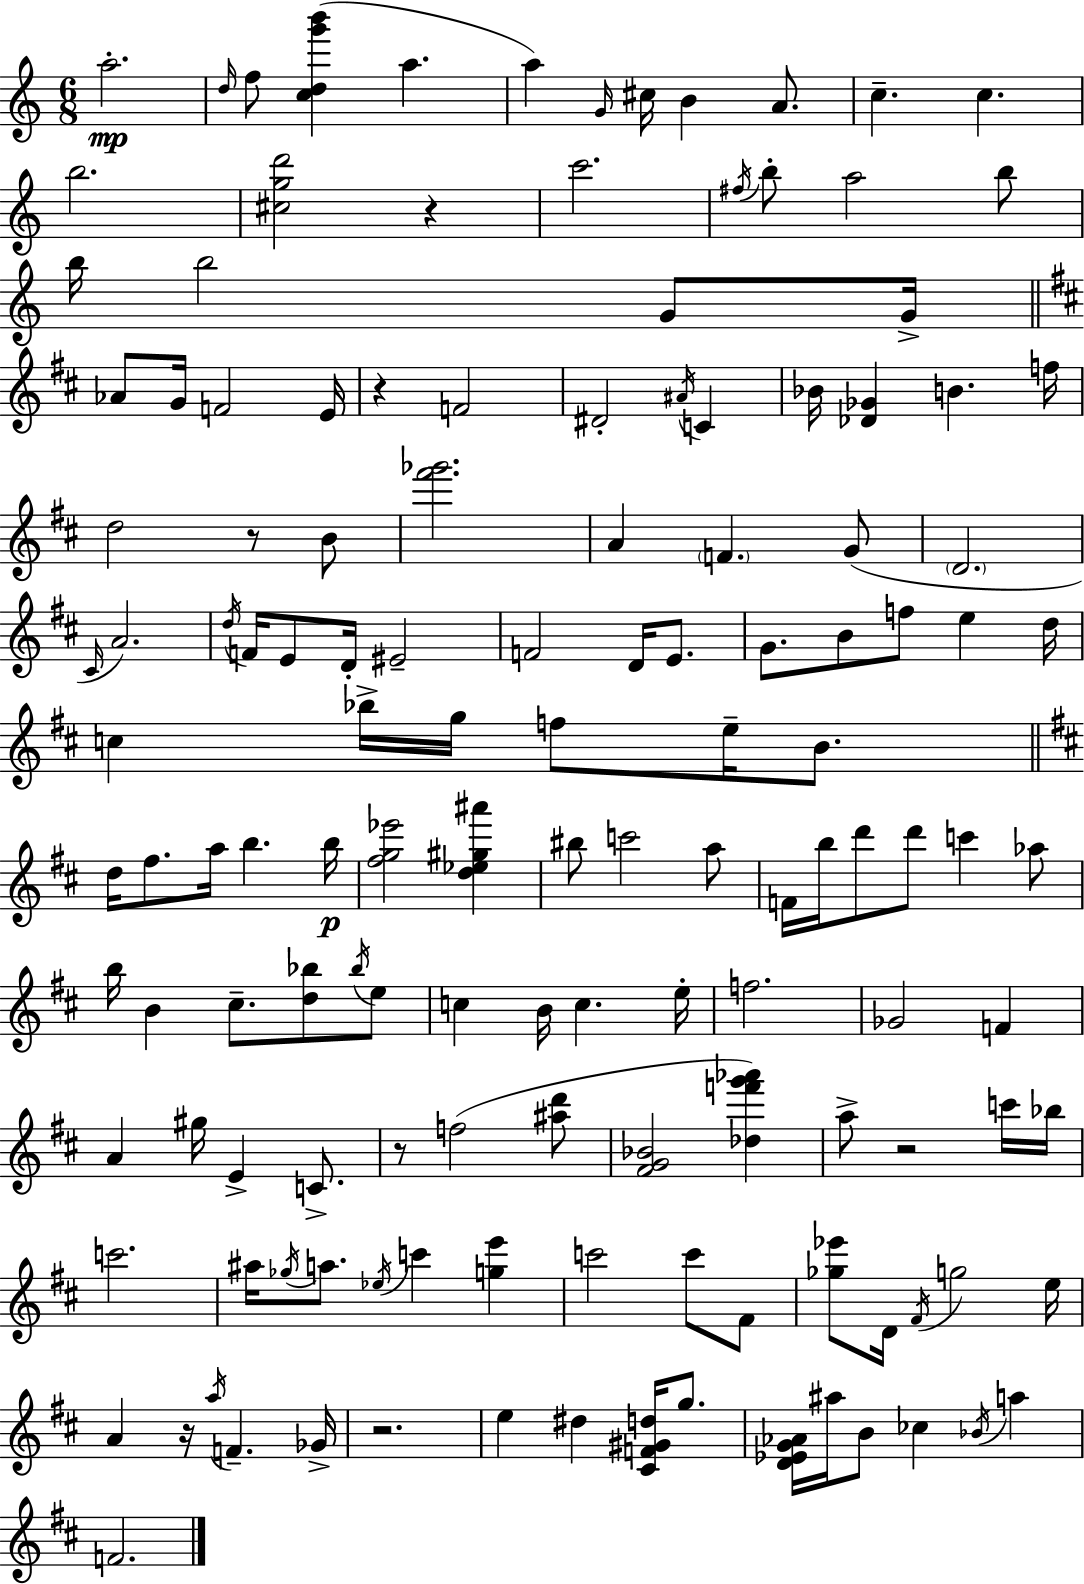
A5/h. {D5/s} F5/e [C5,D5,G6,B6]/q A5/q. A5/q {G4/s} C#5/s B4/q A4/e. C5/q. C5/q. B5/h. [C#5,G5,D6]/h R/q C6/h. {F#5/s} B5/e A5/h B5/e B5/s B5/h G4/e G4/s Ab4/e G4/s F4/h E4/s R/q F4/h D#4/h {A#4/s} C4/q Bb4/s [Db4,Gb4]/q B4/q. F5/s D5/h R/e B4/e [F#6,Gb6]/h. A4/q F4/q. G4/e D4/h. {C#4/s} A4/h. {D5/s} F4/s E4/e D4/s E#4/h F4/h D4/s E4/e. G4/e. B4/e F5/e E5/q D5/s C5/q Bb5/s G5/s F5/e E5/s B4/e. D5/s F#5/e. A5/s B5/q. B5/s [F#5,G5,Eb6]/h [D5,Eb5,G#5,A#6]/q B#5/e C6/h A5/e F4/s B5/s D6/e D6/e C6/q Ab5/e B5/s B4/q C#5/e. [D5,Bb5]/e {Bb5/s} E5/e C5/q B4/s C5/q. E5/s F5/h. Gb4/h F4/q A4/q G#5/s E4/q C4/e. R/e F5/h [A#5,D6]/e [F#4,G4,Bb4]/h [Db5,F6,G6,Ab6]/q A5/e R/h C6/s Bb5/s C6/h. A#5/s {Gb5/s} A5/e. {Eb5/s} C6/q [G5,E6]/q C6/h C6/e F#4/e [Gb5,Eb6]/e D4/s {F#4/s} G5/h E5/s A4/q R/s {A5/s} F4/q. Gb4/s R/h. E5/q D#5/q [C#4,F4,G#4,D5]/s G5/e. [D4,Eb4,G4,Ab4]/s A#5/s B4/e Cb5/q {Bb4/s} A5/q F4/h.